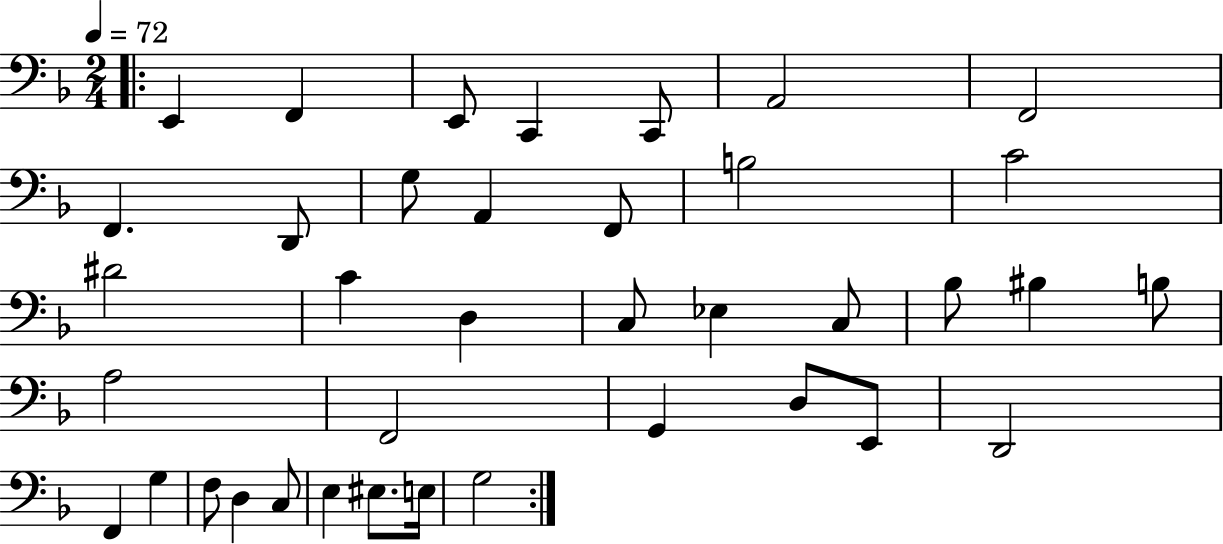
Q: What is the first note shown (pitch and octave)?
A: E2